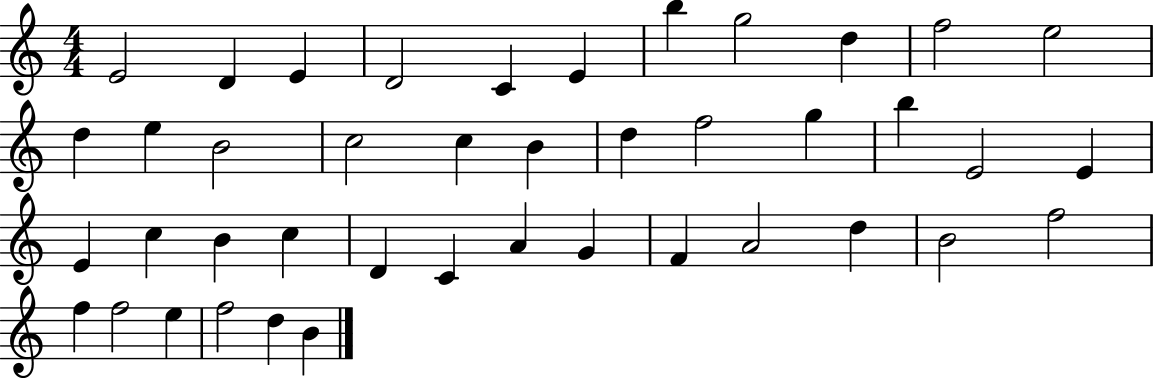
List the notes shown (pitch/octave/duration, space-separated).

E4/h D4/q E4/q D4/h C4/q E4/q B5/q G5/h D5/q F5/h E5/h D5/q E5/q B4/h C5/h C5/q B4/q D5/q F5/h G5/q B5/q E4/h E4/q E4/q C5/q B4/q C5/q D4/q C4/q A4/q G4/q F4/q A4/h D5/q B4/h F5/h F5/q F5/h E5/q F5/h D5/q B4/q